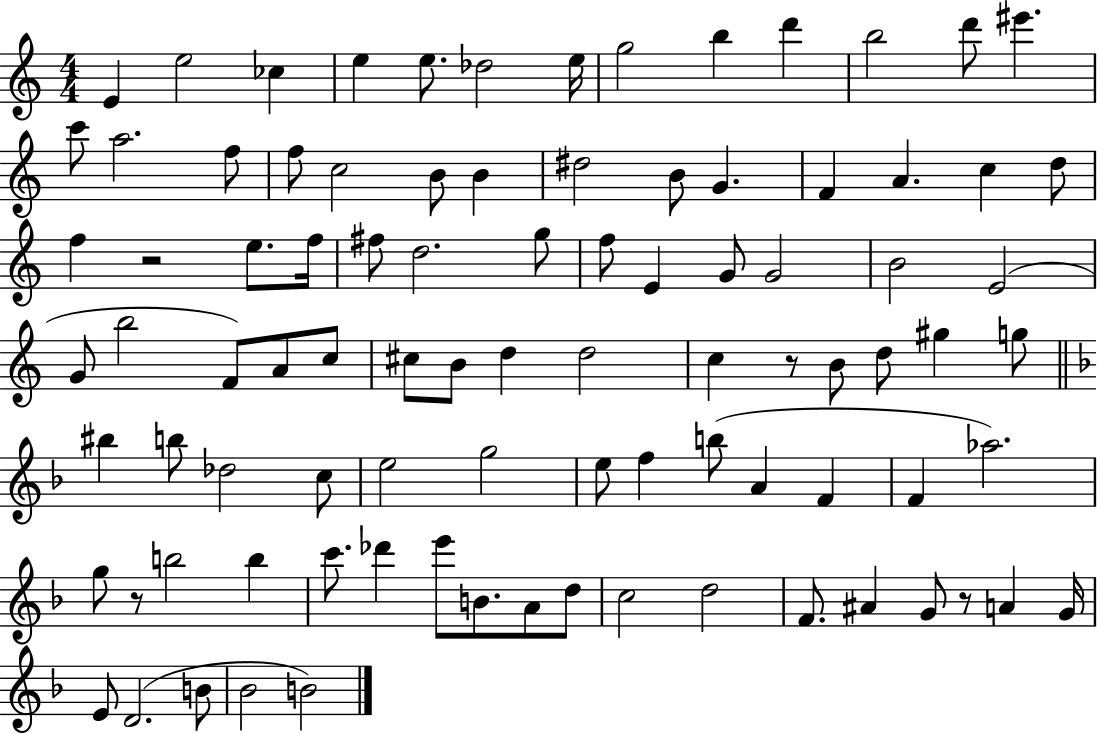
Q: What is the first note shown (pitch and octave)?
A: E4